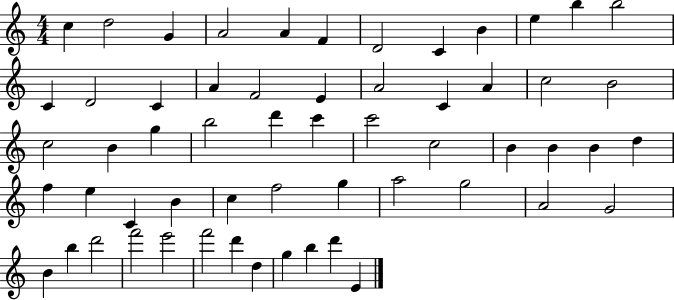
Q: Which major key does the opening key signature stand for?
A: C major